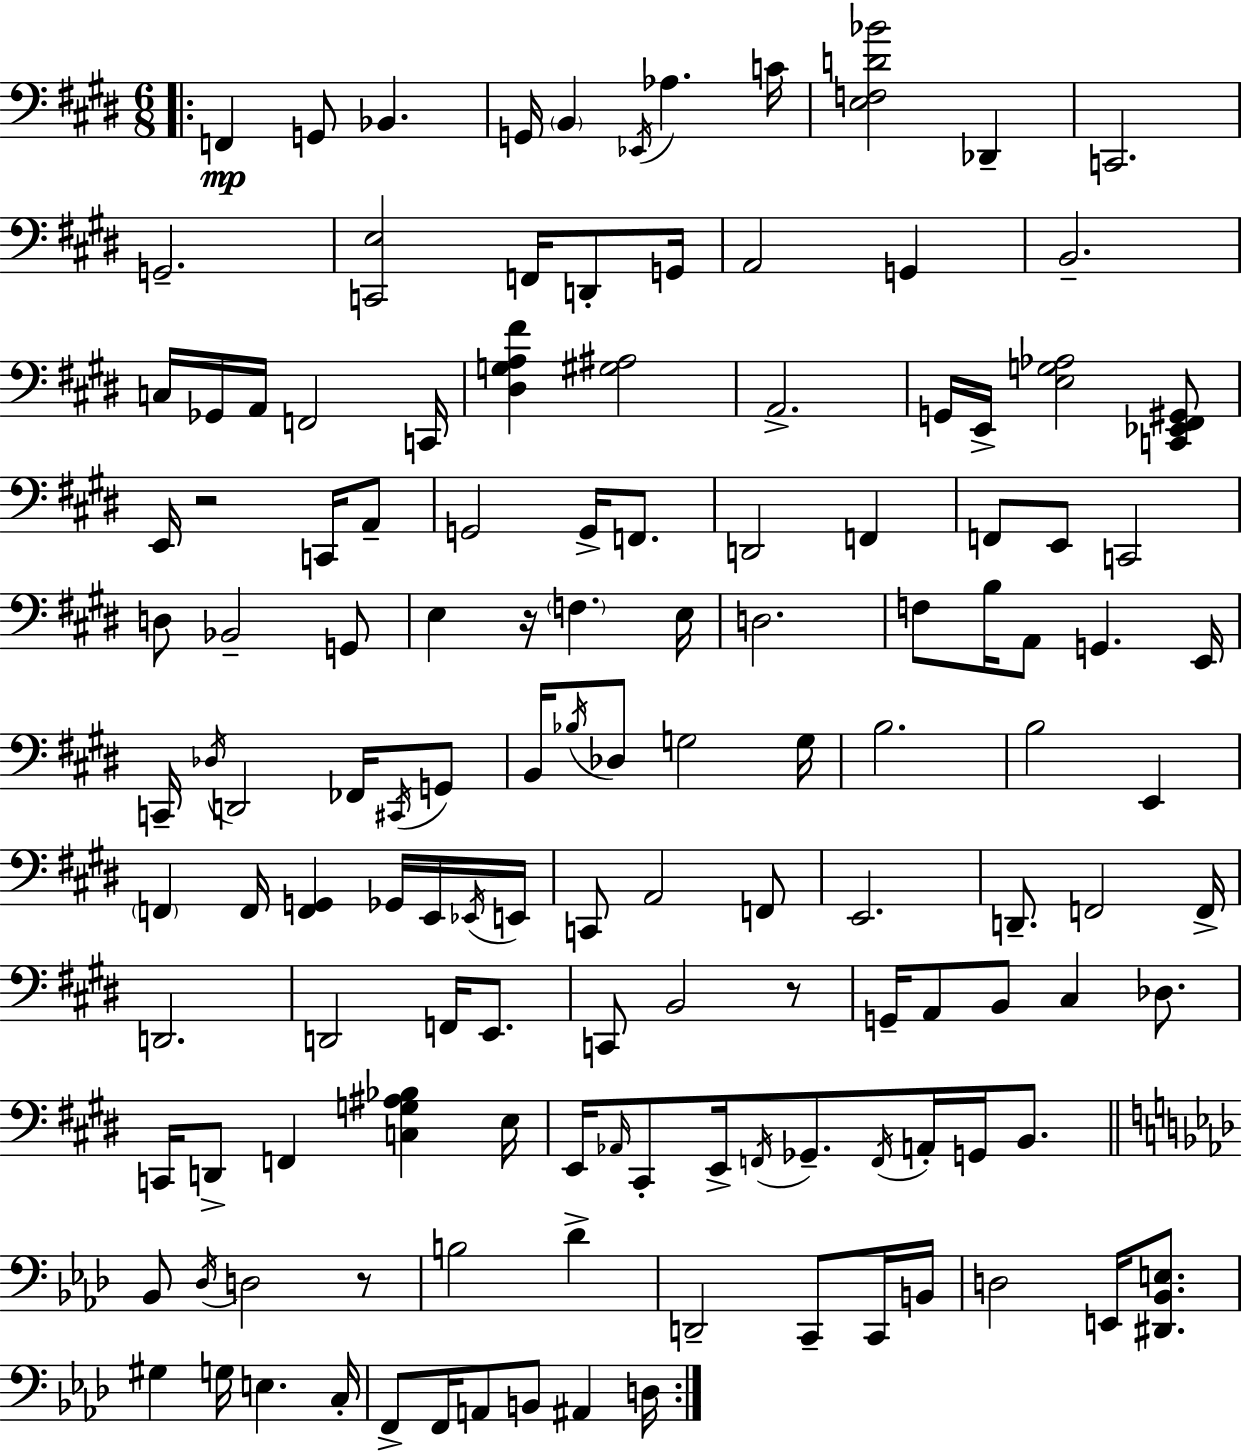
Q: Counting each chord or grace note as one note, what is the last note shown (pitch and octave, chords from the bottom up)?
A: D3